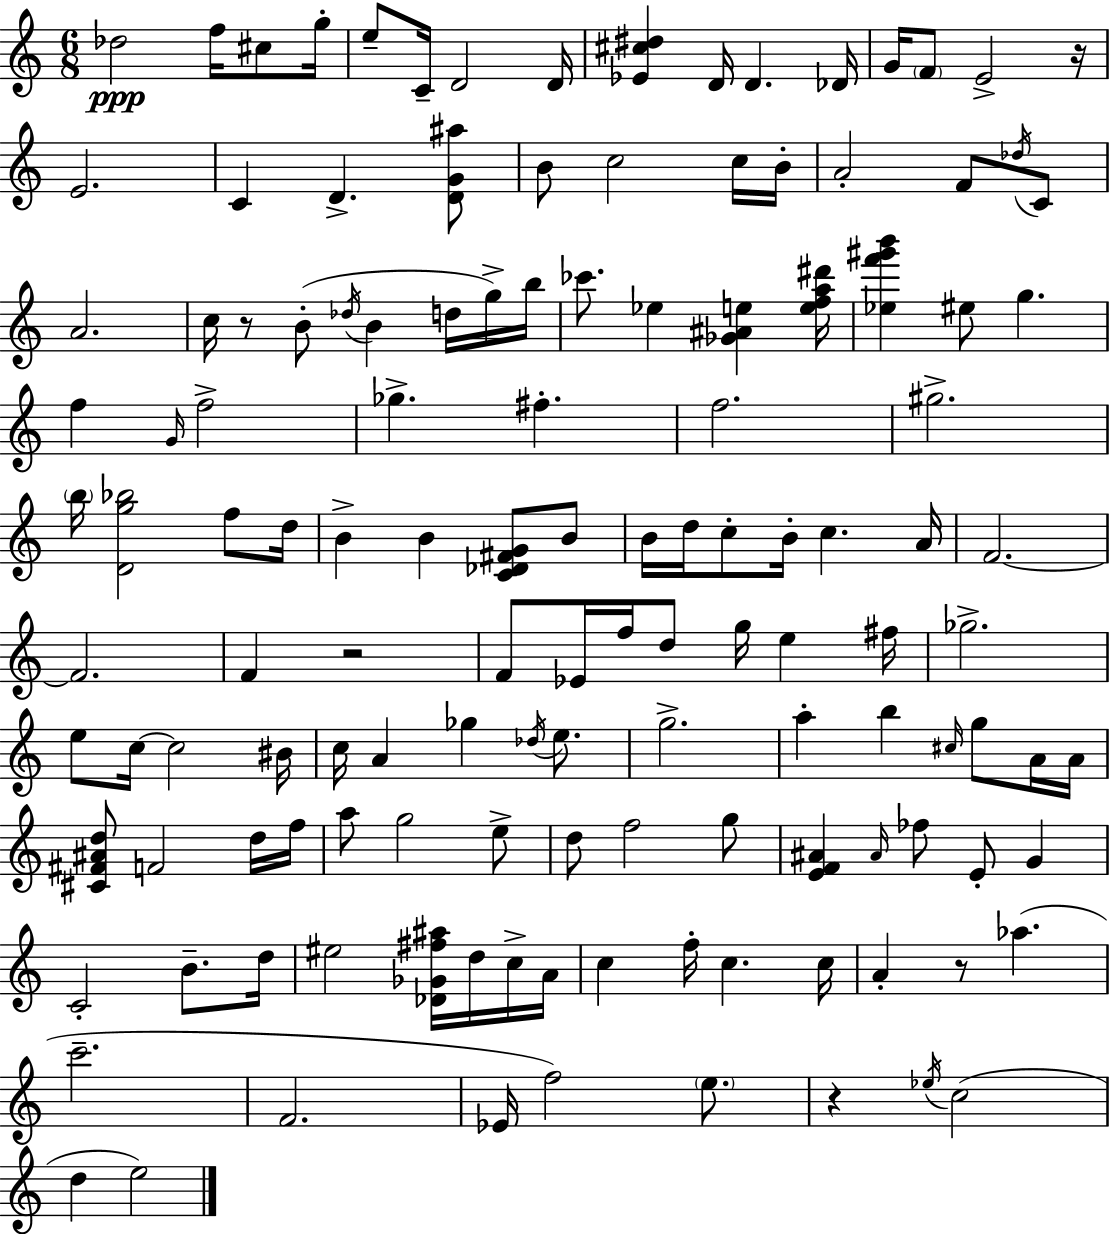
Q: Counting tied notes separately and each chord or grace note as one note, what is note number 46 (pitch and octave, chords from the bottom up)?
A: Gb5